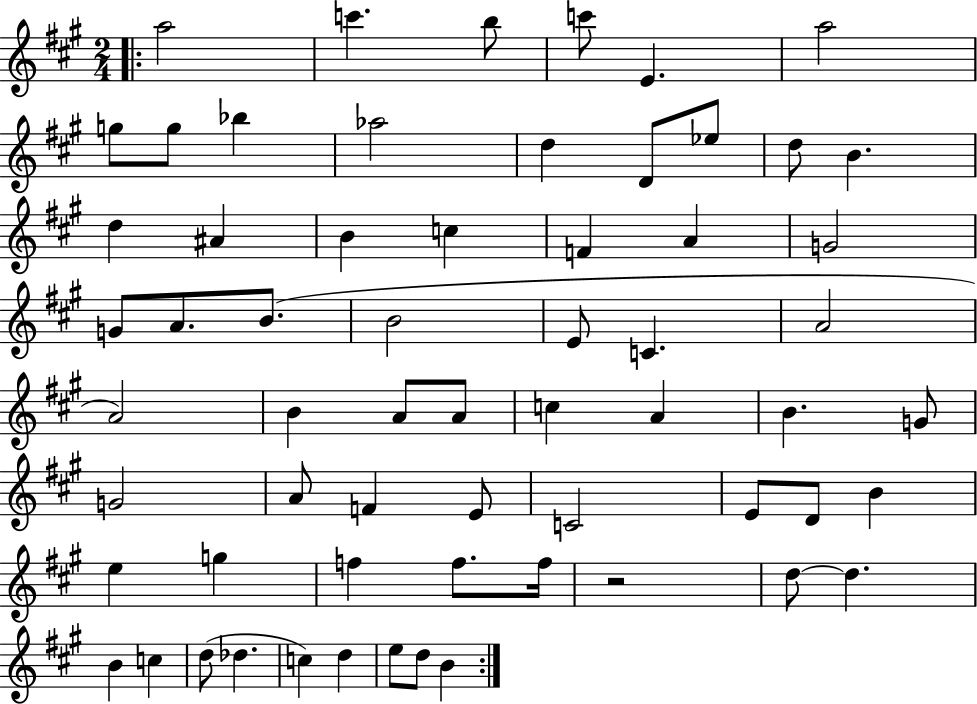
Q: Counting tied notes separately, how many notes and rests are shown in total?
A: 62